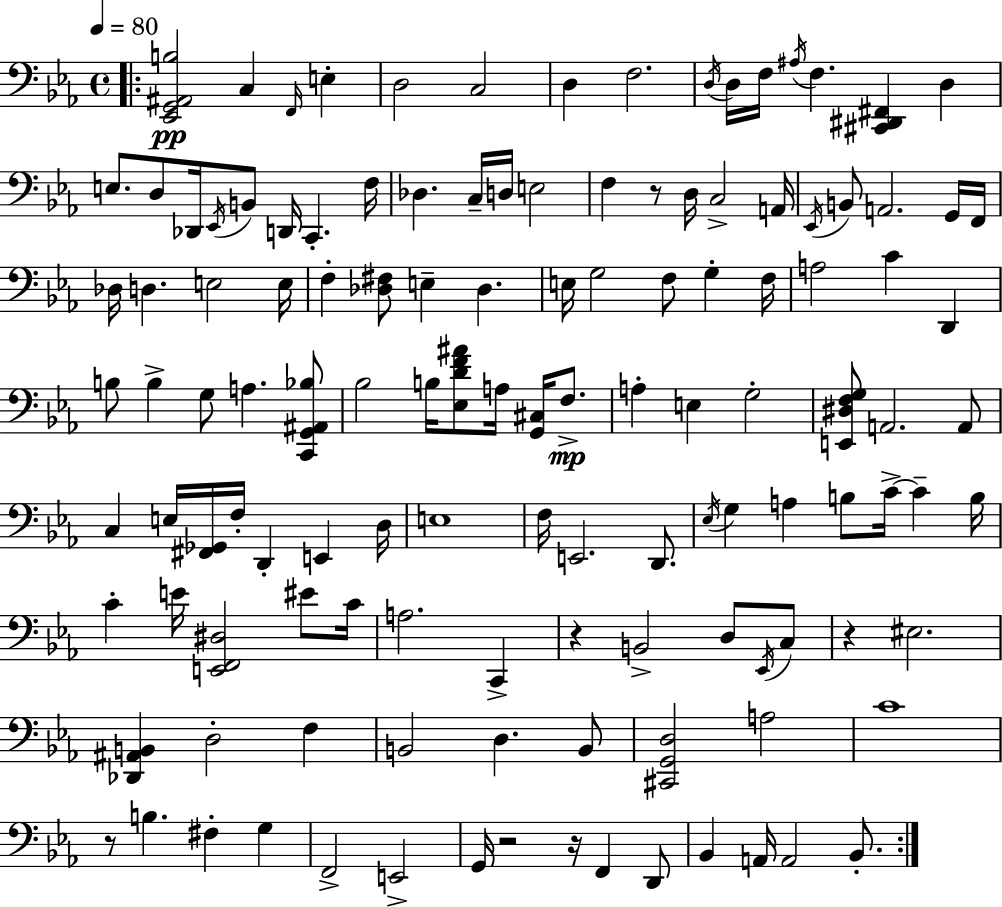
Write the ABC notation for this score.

X:1
T:
M:C
L:1/8
Q:1/4=80
K:Eb clef=bass
|: !pp![E,,G,,^A,,=B,]4 C,2 {F,,/2} .=E,2 | D,4 C,4 | D,2 F,6 | {/D,/2} D,/2 F,/2 {/^A,/2} F,3 [^C,,^D,,^F,,]2 =D,2 |
=E,3/2 D, _D,,/2 {/_E,,/2} =B,, =D,,/2 .C,,3 F,/2 | _D,3 !tenuto!C,/2 =D,/2 =E,4 | F,2 z D,/2 !accent!C,4 =A,,/2 | {/E,,/2} =B,, =A,,6 G,,/2 F,,/2 |
_D,/2 =D,3 =E,4 =E,/2 | .F,2 [_D,^F,] !tenuto!=E,2 _D,3 | =E,/2 G,4 F, .G,2 F,/2 | =A,4 C2 D,,2 |
=B, !accent!=B,2 G, =A,3 [C,,G,,^A,,_B,] | B,4 =B,/2 [E,DF^A] =A,/2 [G,,^C,]/2 !mp!!accent!F,3/2 | .=A,2 =E,2 .G,4 | [=E,,^D,F,G,] =A,,6 =A,, |
C,2 =E,/2 [^F,,_G,,]/2 .=F,/2 .D,,2 =E,,2 D,/2 | =E,8 | F,/2 =E,,6 D,,3/2 | {/E,/2} G,2 =A,2 =B, !accent!C/2- !tenuto!C2 =B,/2 |
.C2 =E/2 [=E,,F,,^D,]4 ^E C/2 | =A,6 !accent!C,,2 | z2 !accent!=B,,4 D, {/E,,/2} C, | z2 ^E,6 |
[_D,,^A,,=B,,]2 .=D,4 F,2 | =B,,4 D,3 =B,, | [^C,,G,,D,]4 =A,4 | C8 |
z =B,3 .^F,2 G,2 | !accent!F,,4 !accent!=E,,4 | G,,/2 z4 z/2 F,,2 D,, | B,,2 =A,,/2 =A,,4 .B,,3/2 :|